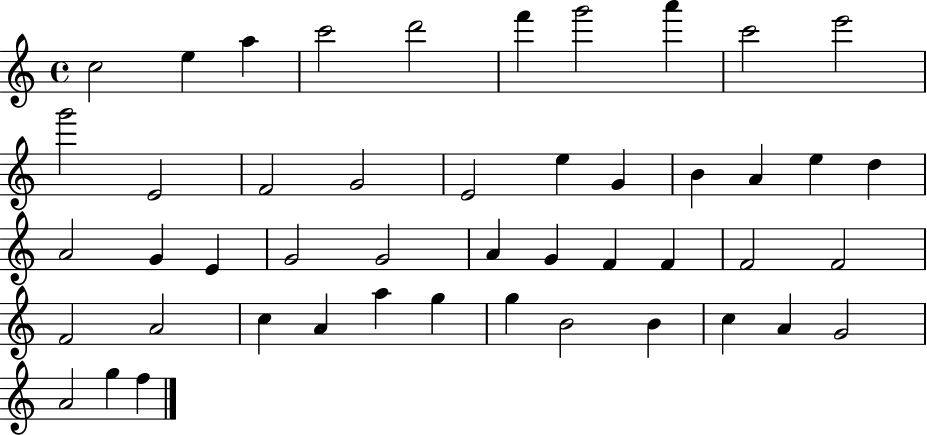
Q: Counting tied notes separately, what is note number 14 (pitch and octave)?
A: G4